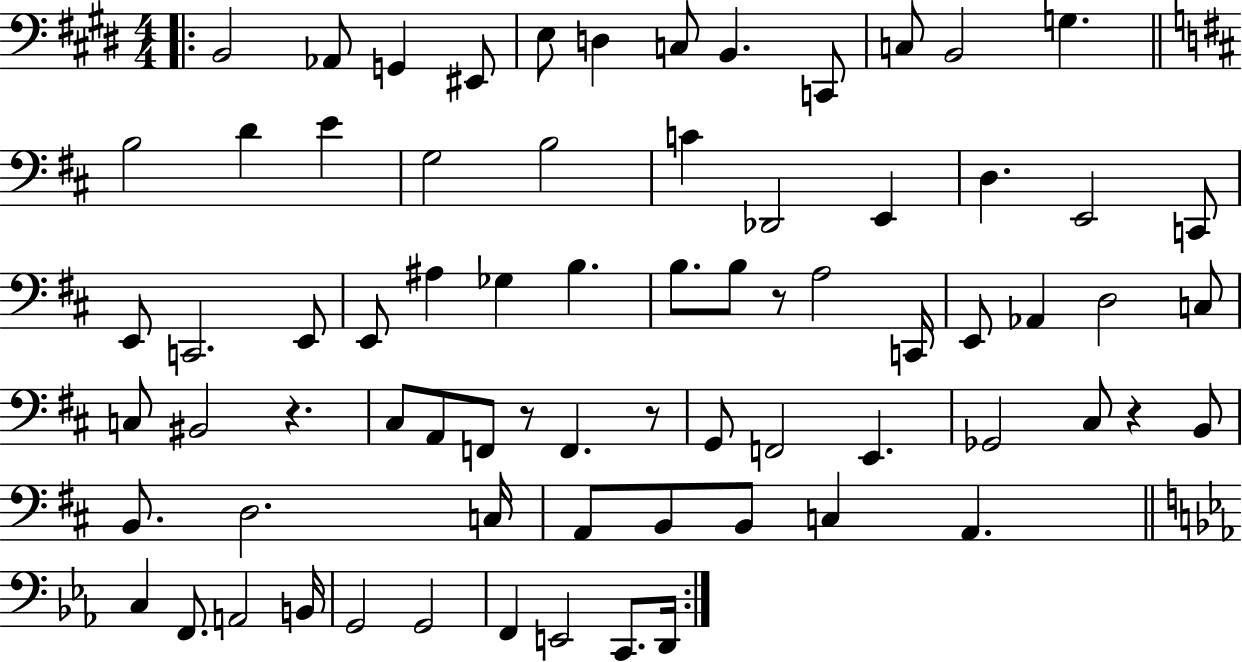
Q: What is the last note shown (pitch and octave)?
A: D2